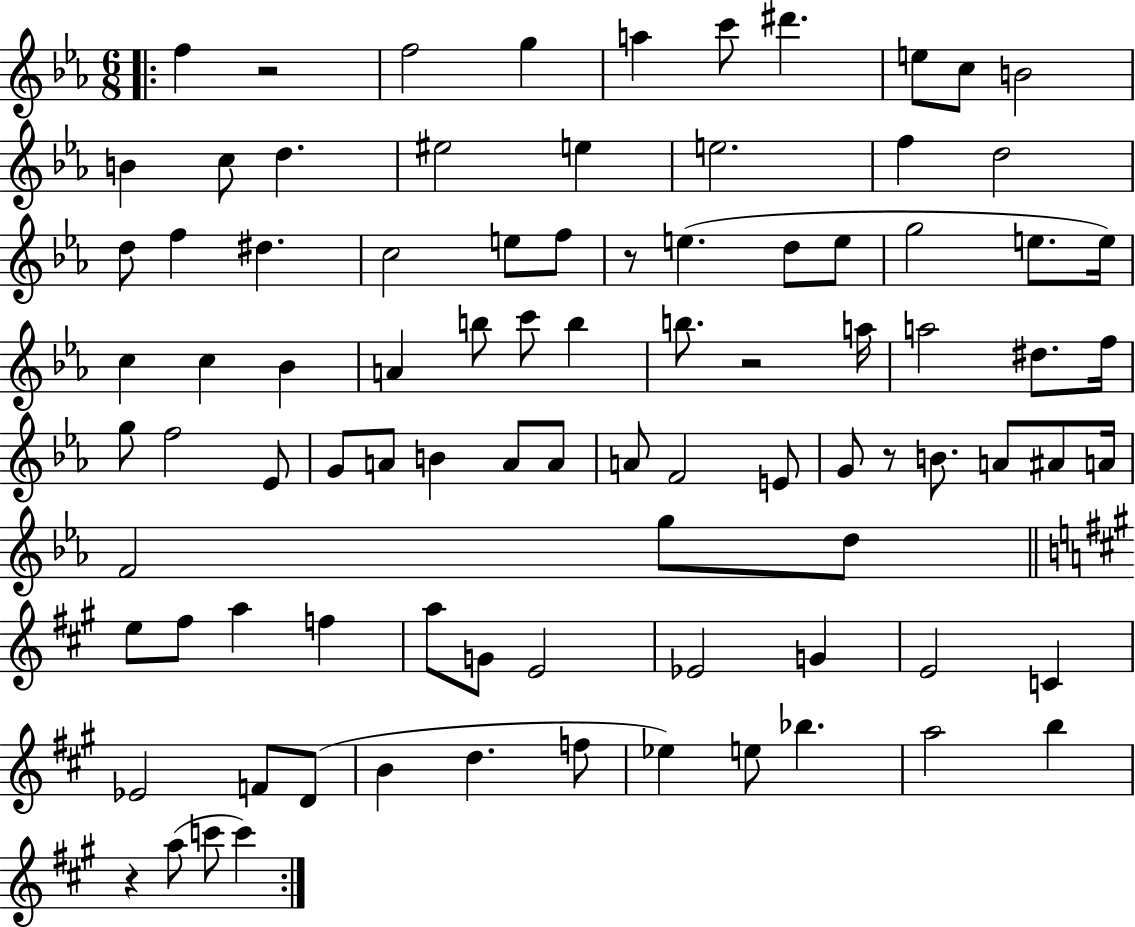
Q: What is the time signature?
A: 6/8